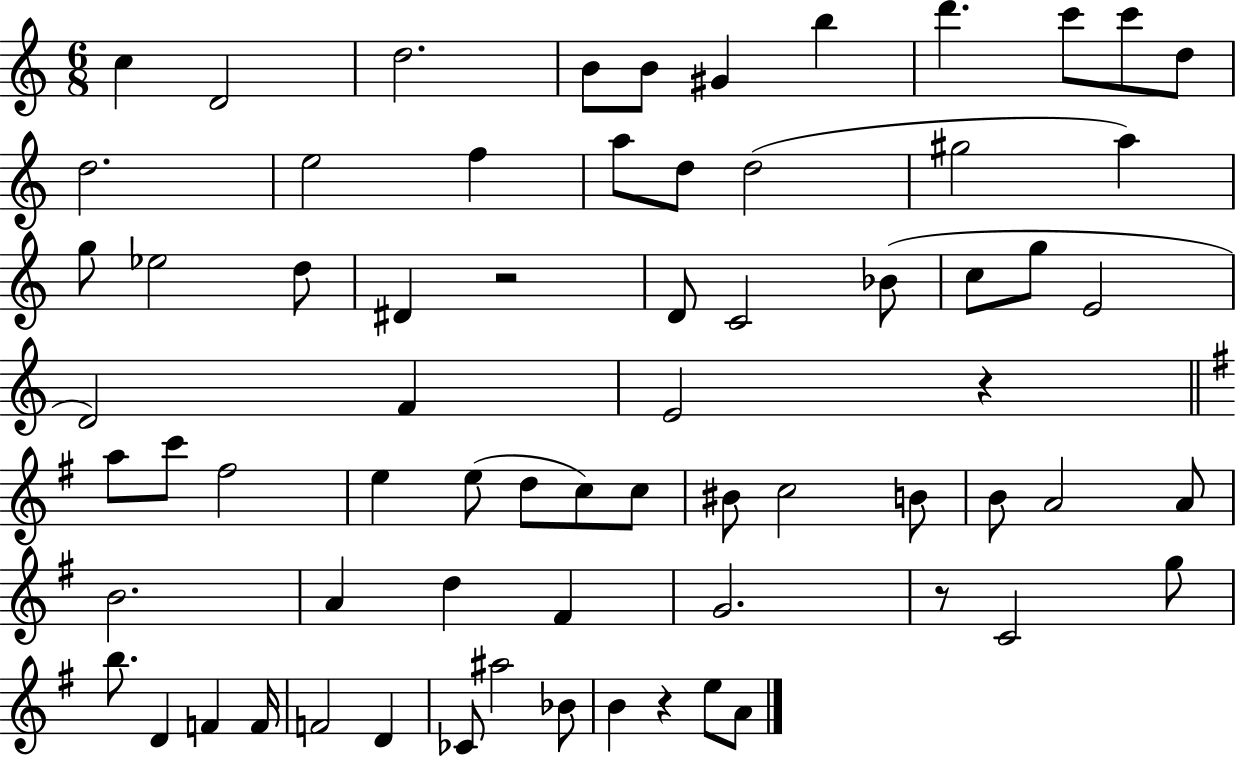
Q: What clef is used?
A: treble